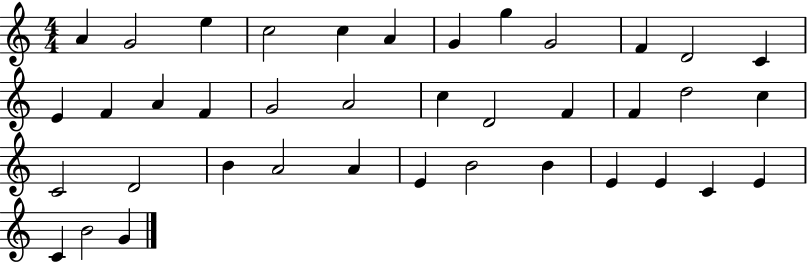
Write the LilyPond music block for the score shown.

{
  \clef treble
  \numericTimeSignature
  \time 4/4
  \key c \major
  a'4 g'2 e''4 | c''2 c''4 a'4 | g'4 g''4 g'2 | f'4 d'2 c'4 | \break e'4 f'4 a'4 f'4 | g'2 a'2 | c''4 d'2 f'4 | f'4 d''2 c''4 | \break c'2 d'2 | b'4 a'2 a'4 | e'4 b'2 b'4 | e'4 e'4 c'4 e'4 | \break c'4 b'2 g'4 | \bar "|."
}